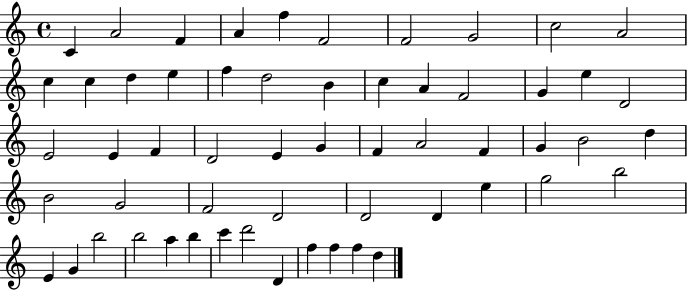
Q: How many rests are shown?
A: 0